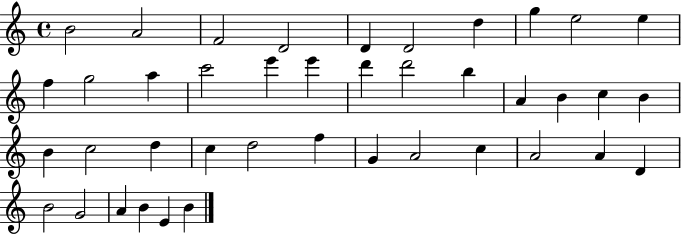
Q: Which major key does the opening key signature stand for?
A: C major